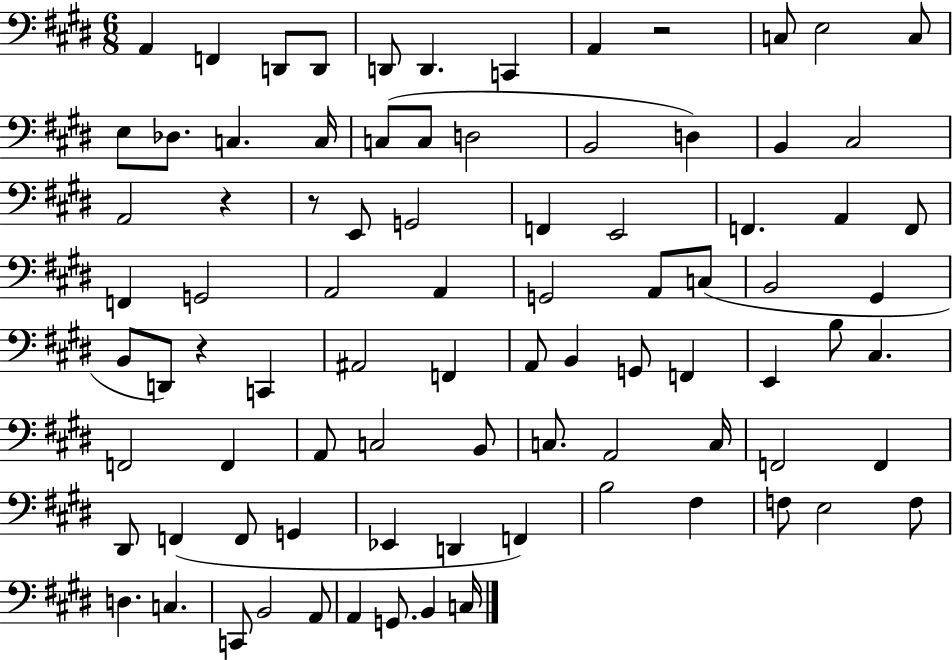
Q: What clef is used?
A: bass